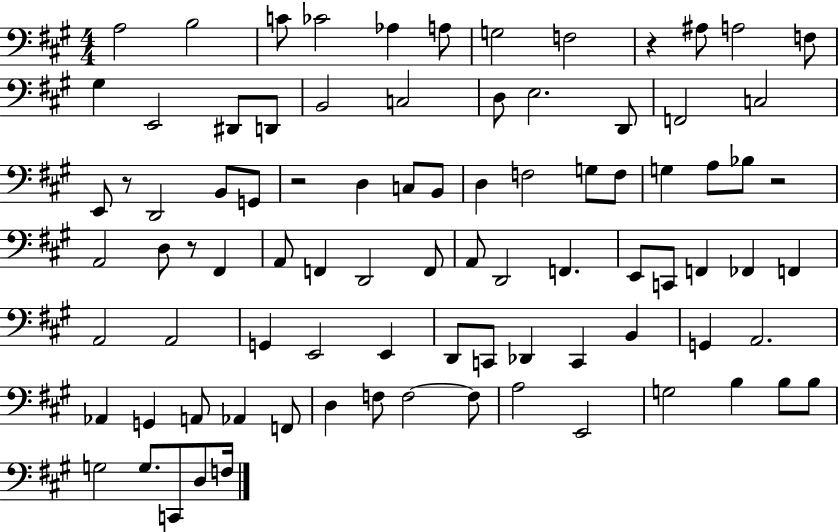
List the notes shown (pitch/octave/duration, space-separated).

A3/h B3/h C4/e Cb4/h Ab3/q A3/e G3/h F3/h R/q A#3/e A3/h F3/e G#3/q E2/h D#2/e D2/e B2/h C3/h D3/e E3/h. D2/e F2/h C3/h E2/e R/e D2/h B2/e G2/e R/h D3/q C3/e B2/e D3/q F3/h G3/e F3/e G3/q A3/e Bb3/e R/h A2/h D3/e R/e F#2/q A2/e F2/q D2/h F2/e A2/e D2/h F2/q. E2/e C2/e F2/q Fb2/q F2/q A2/h A2/h G2/q E2/h E2/q D2/e C2/e Db2/q C2/q B2/q G2/q A2/h. Ab2/q G2/q A2/e Ab2/q F2/e D3/q F3/e F3/h F3/e A3/h E2/h G3/h B3/q B3/e B3/e G3/h G3/e. C2/e D3/e F3/s